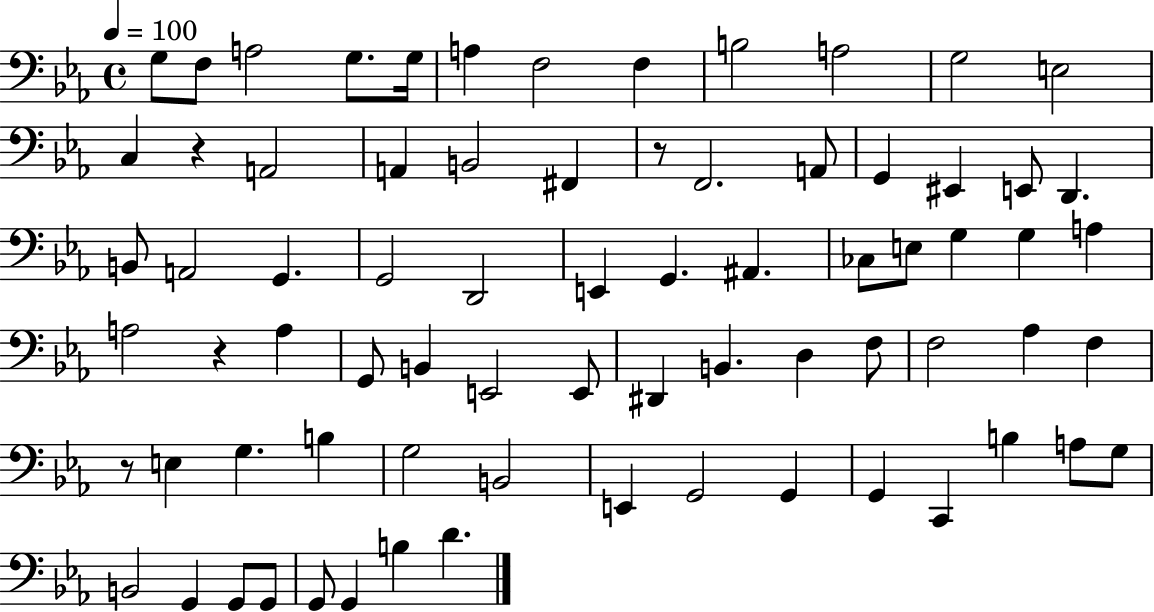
{
  \clef bass
  \time 4/4
  \defaultTimeSignature
  \key ees \major
  \tempo 4 = 100
  g8 f8 a2 g8. g16 | a4 f2 f4 | b2 a2 | g2 e2 | \break c4 r4 a,2 | a,4 b,2 fis,4 | r8 f,2. a,8 | g,4 eis,4 e,8 d,4. | \break b,8 a,2 g,4. | g,2 d,2 | e,4 g,4. ais,4. | ces8 e8 g4 g4 a4 | \break a2 r4 a4 | g,8 b,4 e,2 e,8 | dis,4 b,4. d4 f8 | f2 aes4 f4 | \break r8 e4 g4. b4 | g2 b,2 | e,4 g,2 g,4 | g,4 c,4 b4 a8 g8 | \break b,2 g,4 g,8 g,8 | g,8 g,4 b4 d'4. | \bar "|."
}